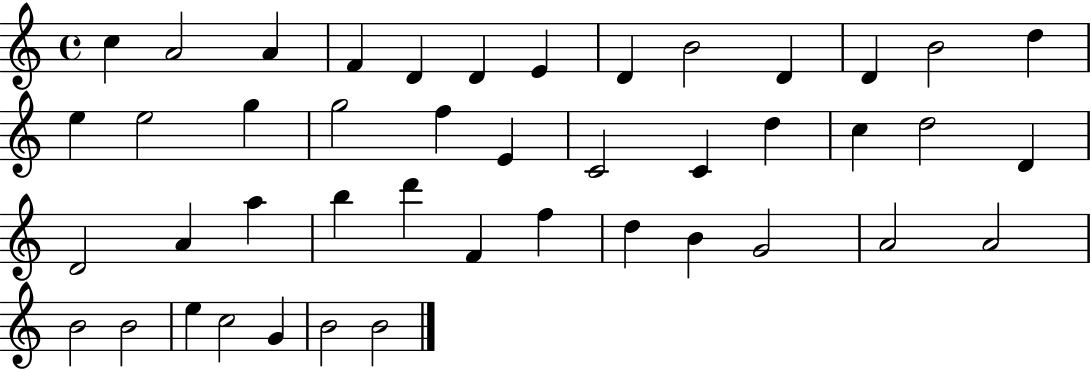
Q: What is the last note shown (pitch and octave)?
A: B4